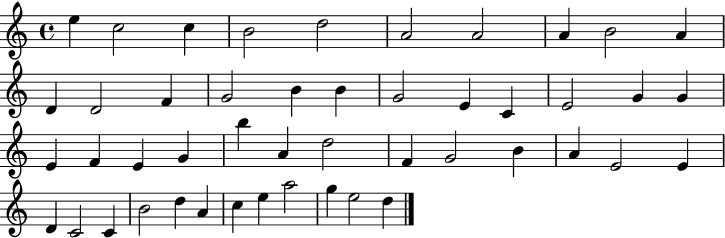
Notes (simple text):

E5/q C5/h C5/q B4/h D5/h A4/h A4/h A4/q B4/h A4/q D4/q D4/h F4/q G4/h B4/q B4/q G4/h E4/q C4/q E4/h G4/q G4/q E4/q F4/q E4/q G4/q B5/q A4/q D5/h F4/q G4/h B4/q A4/q E4/h E4/q D4/q C4/h C4/q B4/h D5/q A4/q C5/q E5/q A5/h G5/q E5/h D5/q